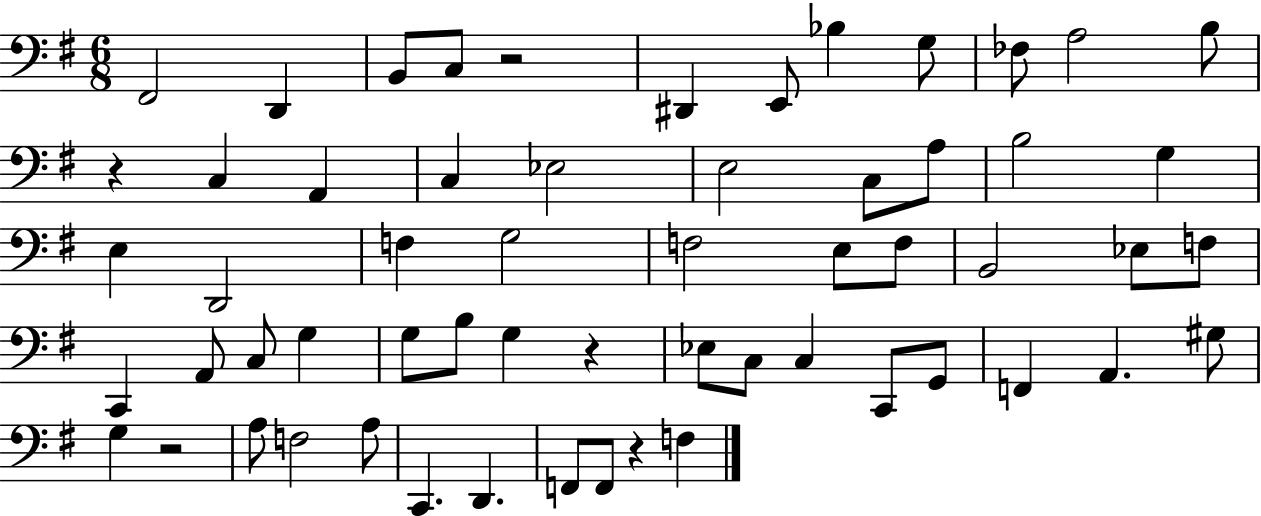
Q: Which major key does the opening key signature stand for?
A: G major